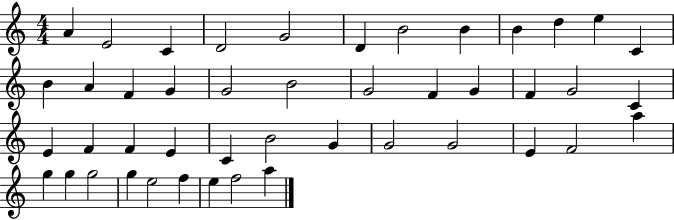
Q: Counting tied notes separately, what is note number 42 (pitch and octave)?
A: F5